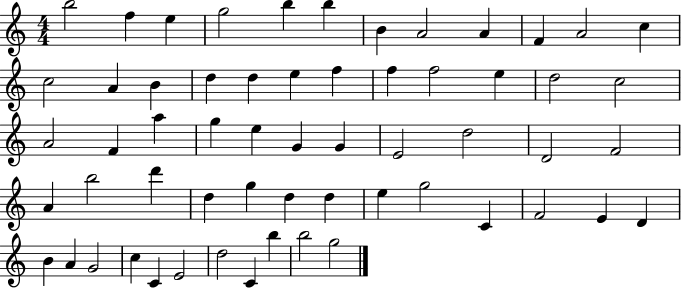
{
  \clef treble
  \numericTimeSignature
  \time 4/4
  \key c \major
  b''2 f''4 e''4 | g''2 b''4 b''4 | b'4 a'2 a'4 | f'4 a'2 c''4 | \break c''2 a'4 b'4 | d''4 d''4 e''4 f''4 | f''4 f''2 e''4 | d''2 c''2 | \break a'2 f'4 a''4 | g''4 e''4 g'4 g'4 | e'2 d''2 | d'2 f'2 | \break a'4 b''2 d'''4 | d''4 g''4 d''4 d''4 | e''4 g''2 c'4 | f'2 e'4 d'4 | \break b'4 a'4 g'2 | c''4 c'4 e'2 | d''2 c'4 b''4 | b''2 g''2 | \break \bar "|."
}